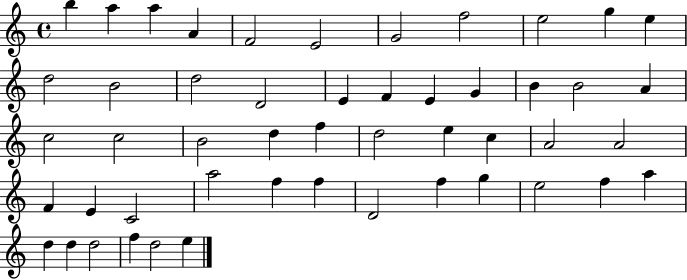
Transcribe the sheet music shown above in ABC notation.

X:1
T:
M:C
L:1/8
K:C
b2 a2 a2 A2 | F4 E4 | G4 f4 | e4 g2 e2 |
d4 B4 | d4 D4 | E2 F2 E2 G2 | B2 B4 A2 |
c4 c4 | B4 d2 f2 | d4 e2 c2 | A4 A4 |
F2 E2 C4 | a4 f2 f2 | D4 f2 g2 | e4 f2 a2 |
d2 d2 d4 | f2 d4 e2 |]